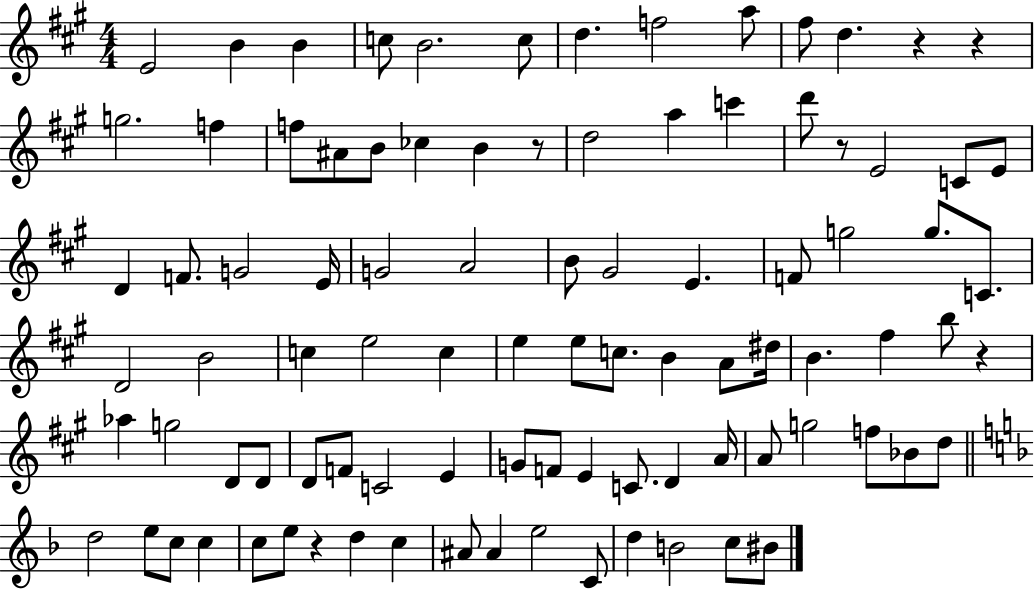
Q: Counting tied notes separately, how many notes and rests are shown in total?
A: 93